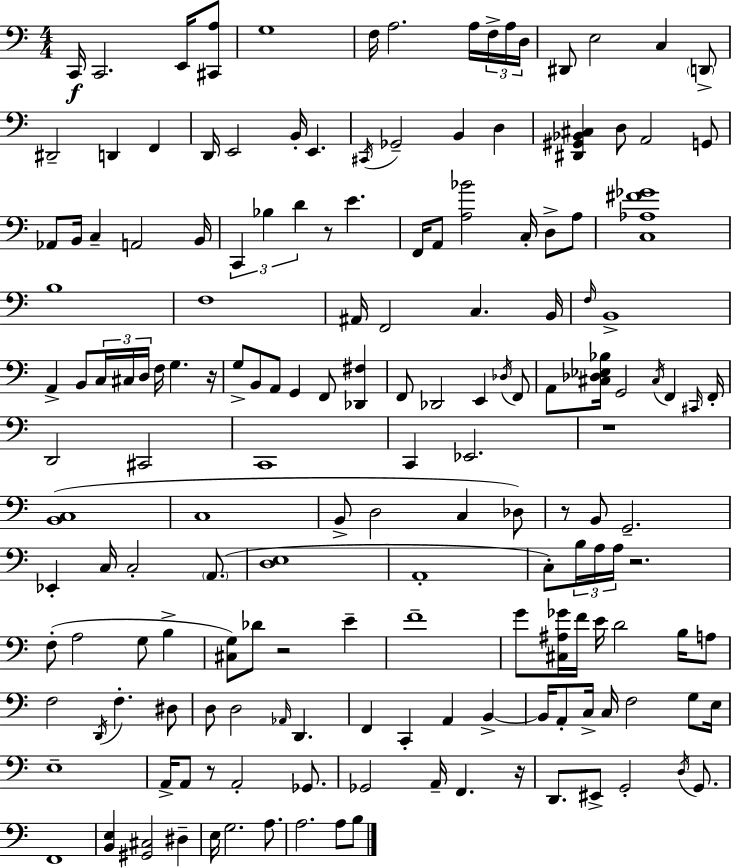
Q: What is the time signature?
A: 4/4